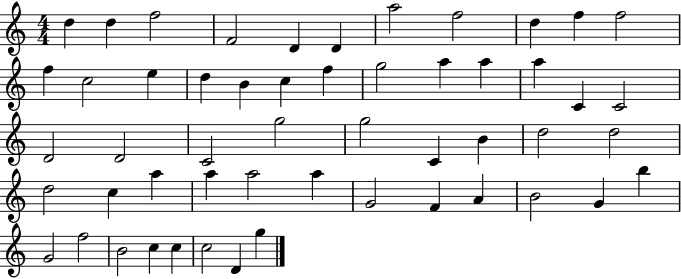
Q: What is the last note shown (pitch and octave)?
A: G5